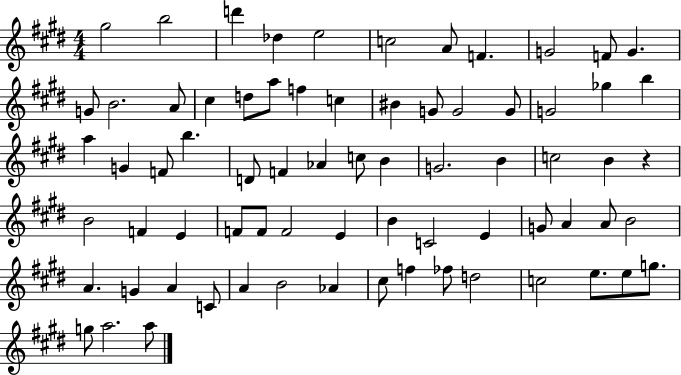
X:1
T:
M:4/4
L:1/8
K:E
g4 b4 | =d'2 _d2 e4 | =c4 A =F3 | =G4 =F =G3 |
=G B6 A | c2 =d a =f2 =c2 | ^B2 =G =G4 =G | =G4 _g2 b2 |
a2 =G2 =F b3 | =D =F2 _A2 =c B2 | =G6 B2 | =c4 B2 z2 |
B4 =F2 E2 | =F =F =F4 E2 | B2 =C4 E2 | =G A2 A B4 |
A3 =G2 A2 =C | A2 B4 _A2 | c =f2 _f =d4 | =c4 e3/2 e =g3/2 |
=g a6 a |]